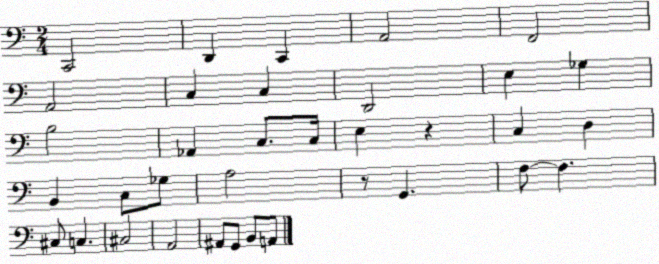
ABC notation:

X:1
T:
M:2/4
L:1/8
K:C clef=bass
C,,4 | D,,2 C,,2 | A,,4 | F,,4 |
A,,4 | C,2 C,2 | D,,4 | E,2 _G,2 |
B,4 | _A,,2 C,3/2 C,/2 | E,2 z2 | C,2 D,2 |
B,,2 C, _G, | A,4 | z G,,3 | F,- F,3 |
^C, =C,3 | ^C,4 | A,,4 | ^A,, G,, B,, =A,, |]